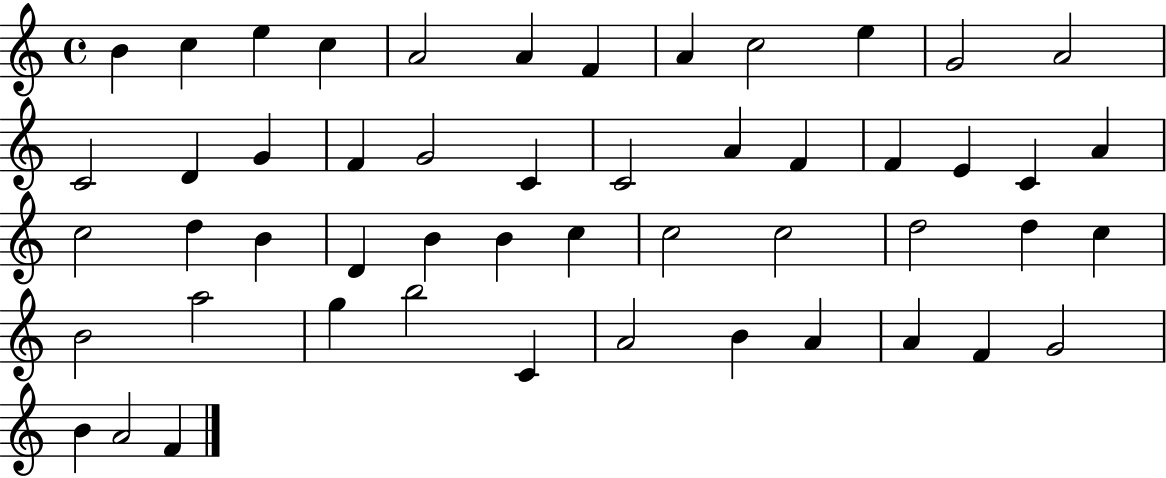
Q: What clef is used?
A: treble